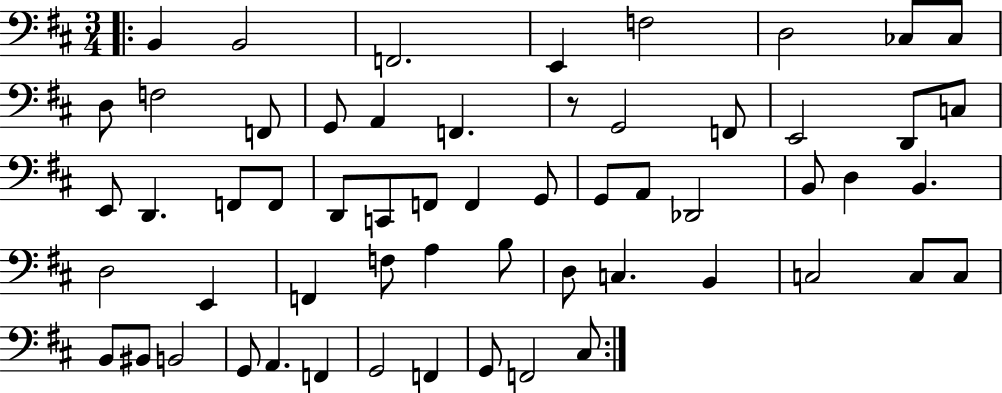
X:1
T:
M:3/4
L:1/8
K:D clef=bass
|: B,,2 B,,4 | =F,,6 | E,,2 =F,4 | D,4 _C, _C, |
D, =F,4 =F,, | G,, A,,2 =F,,3 | z G,,4 =F,, | E,,4 D,, =C, |
E,, D,,3 =F,, =F,, | D,, =C,, =F,, =F,,2 G,, | G,, A,, _D,,4 | B,, D,2 B,,3 |
D,4 E,,2 | =F,,2 =F, A,2 B, | D, =C,3 B,,2 | =C,4 =C, =C, |
B,, ^B,, =B,,4 | G,, A,,3 =F,,2 | G,,4 =F,,2 | G,, =F,,4 C, :|